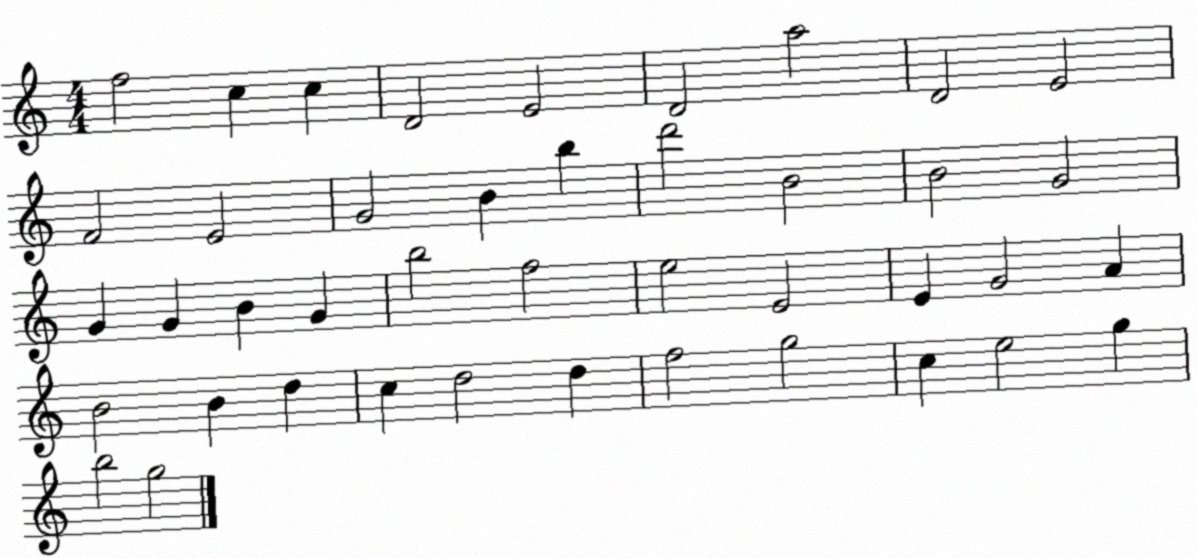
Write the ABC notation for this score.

X:1
T:
M:4/4
L:1/8
K:C
f4 c2 c2 | D4 E4 | D4 a4 | D4 E4 |
F4 E4 | G4 B2 b2 | d'4 B4 | B4 G4 |
G2 G2 B2 G2 | b4 f4 | e4 E4 | E2 G4 A2 |
B4 B2 d2 | c2 d4 d2 | f4 g4 | c2 e4 g2 |
b4 g4 |]